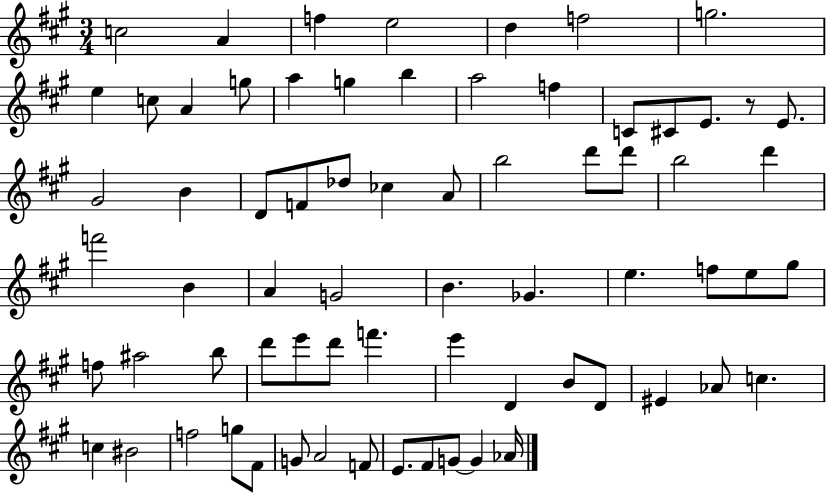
{
  \clef treble
  \numericTimeSignature
  \time 3/4
  \key a \major
  c''2 a'4 | f''4 e''2 | d''4 f''2 | g''2. | \break e''4 c''8 a'4 g''8 | a''4 g''4 b''4 | a''2 f''4 | c'8 cis'8 e'8. r8 e'8. | \break gis'2 b'4 | d'8 f'8 des''8 ces''4 a'8 | b''2 d'''8 d'''8 | b''2 d'''4 | \break f'''2 b'4 | a'4 g'2 | b'4. ges'4. | e''4. f''8 e''8 gis''8 | \break f''8 ais''2 b''8 | d'''8 e'''8 d'''8 f'''4. | e'''4 d'4 b'8 d'8 | eis'4 aes'8 c''4. | \break c''4 bis'2 | f''2 g''8 fis'8 | g'8 a'2 f'8 | e'8. fis'8 g'8~ g'4 aes'16 | \break \bar "|."
}